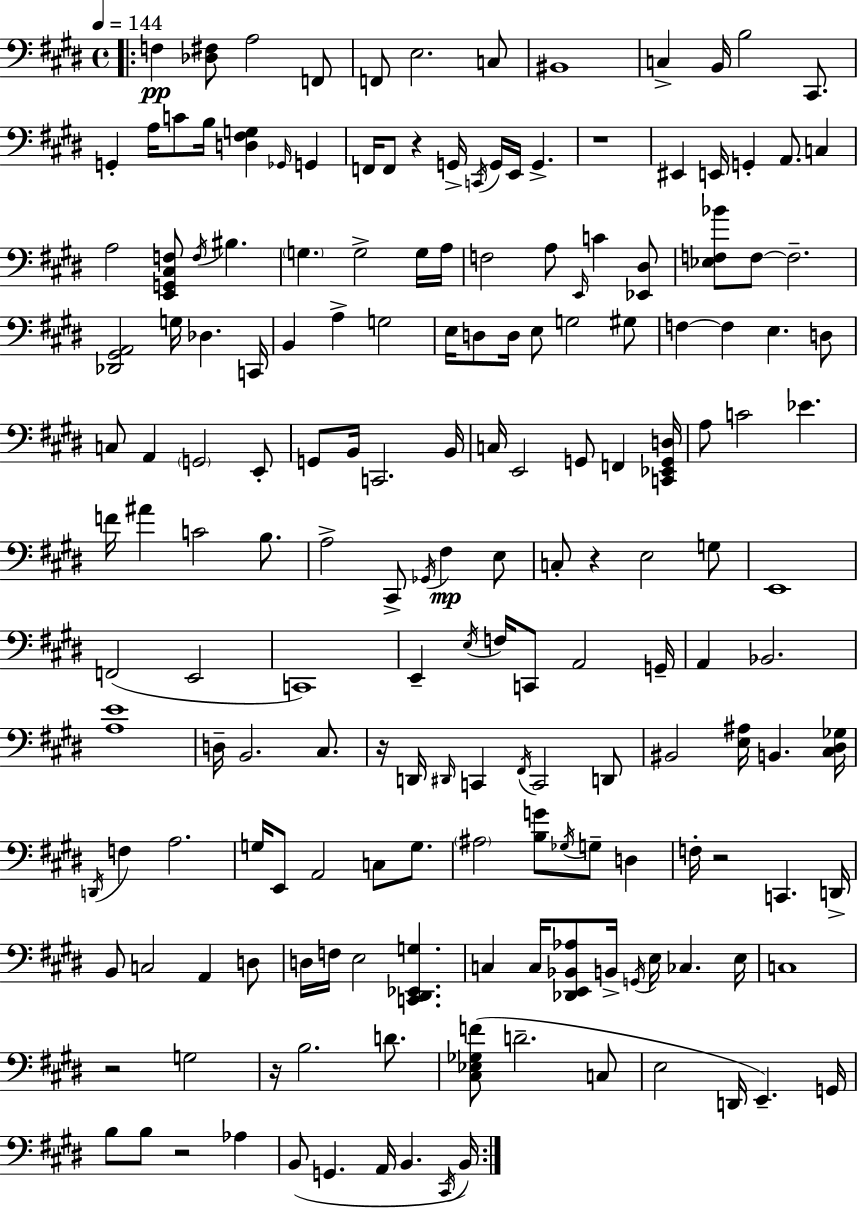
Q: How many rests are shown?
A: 8